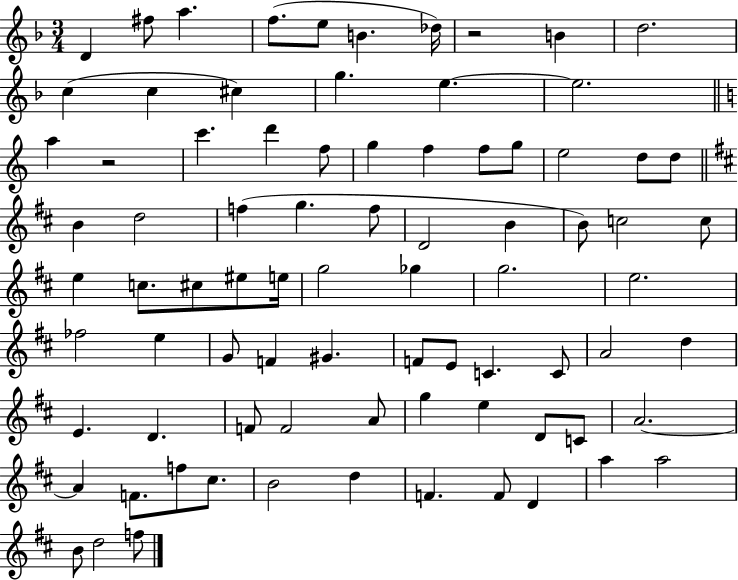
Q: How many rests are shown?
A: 2